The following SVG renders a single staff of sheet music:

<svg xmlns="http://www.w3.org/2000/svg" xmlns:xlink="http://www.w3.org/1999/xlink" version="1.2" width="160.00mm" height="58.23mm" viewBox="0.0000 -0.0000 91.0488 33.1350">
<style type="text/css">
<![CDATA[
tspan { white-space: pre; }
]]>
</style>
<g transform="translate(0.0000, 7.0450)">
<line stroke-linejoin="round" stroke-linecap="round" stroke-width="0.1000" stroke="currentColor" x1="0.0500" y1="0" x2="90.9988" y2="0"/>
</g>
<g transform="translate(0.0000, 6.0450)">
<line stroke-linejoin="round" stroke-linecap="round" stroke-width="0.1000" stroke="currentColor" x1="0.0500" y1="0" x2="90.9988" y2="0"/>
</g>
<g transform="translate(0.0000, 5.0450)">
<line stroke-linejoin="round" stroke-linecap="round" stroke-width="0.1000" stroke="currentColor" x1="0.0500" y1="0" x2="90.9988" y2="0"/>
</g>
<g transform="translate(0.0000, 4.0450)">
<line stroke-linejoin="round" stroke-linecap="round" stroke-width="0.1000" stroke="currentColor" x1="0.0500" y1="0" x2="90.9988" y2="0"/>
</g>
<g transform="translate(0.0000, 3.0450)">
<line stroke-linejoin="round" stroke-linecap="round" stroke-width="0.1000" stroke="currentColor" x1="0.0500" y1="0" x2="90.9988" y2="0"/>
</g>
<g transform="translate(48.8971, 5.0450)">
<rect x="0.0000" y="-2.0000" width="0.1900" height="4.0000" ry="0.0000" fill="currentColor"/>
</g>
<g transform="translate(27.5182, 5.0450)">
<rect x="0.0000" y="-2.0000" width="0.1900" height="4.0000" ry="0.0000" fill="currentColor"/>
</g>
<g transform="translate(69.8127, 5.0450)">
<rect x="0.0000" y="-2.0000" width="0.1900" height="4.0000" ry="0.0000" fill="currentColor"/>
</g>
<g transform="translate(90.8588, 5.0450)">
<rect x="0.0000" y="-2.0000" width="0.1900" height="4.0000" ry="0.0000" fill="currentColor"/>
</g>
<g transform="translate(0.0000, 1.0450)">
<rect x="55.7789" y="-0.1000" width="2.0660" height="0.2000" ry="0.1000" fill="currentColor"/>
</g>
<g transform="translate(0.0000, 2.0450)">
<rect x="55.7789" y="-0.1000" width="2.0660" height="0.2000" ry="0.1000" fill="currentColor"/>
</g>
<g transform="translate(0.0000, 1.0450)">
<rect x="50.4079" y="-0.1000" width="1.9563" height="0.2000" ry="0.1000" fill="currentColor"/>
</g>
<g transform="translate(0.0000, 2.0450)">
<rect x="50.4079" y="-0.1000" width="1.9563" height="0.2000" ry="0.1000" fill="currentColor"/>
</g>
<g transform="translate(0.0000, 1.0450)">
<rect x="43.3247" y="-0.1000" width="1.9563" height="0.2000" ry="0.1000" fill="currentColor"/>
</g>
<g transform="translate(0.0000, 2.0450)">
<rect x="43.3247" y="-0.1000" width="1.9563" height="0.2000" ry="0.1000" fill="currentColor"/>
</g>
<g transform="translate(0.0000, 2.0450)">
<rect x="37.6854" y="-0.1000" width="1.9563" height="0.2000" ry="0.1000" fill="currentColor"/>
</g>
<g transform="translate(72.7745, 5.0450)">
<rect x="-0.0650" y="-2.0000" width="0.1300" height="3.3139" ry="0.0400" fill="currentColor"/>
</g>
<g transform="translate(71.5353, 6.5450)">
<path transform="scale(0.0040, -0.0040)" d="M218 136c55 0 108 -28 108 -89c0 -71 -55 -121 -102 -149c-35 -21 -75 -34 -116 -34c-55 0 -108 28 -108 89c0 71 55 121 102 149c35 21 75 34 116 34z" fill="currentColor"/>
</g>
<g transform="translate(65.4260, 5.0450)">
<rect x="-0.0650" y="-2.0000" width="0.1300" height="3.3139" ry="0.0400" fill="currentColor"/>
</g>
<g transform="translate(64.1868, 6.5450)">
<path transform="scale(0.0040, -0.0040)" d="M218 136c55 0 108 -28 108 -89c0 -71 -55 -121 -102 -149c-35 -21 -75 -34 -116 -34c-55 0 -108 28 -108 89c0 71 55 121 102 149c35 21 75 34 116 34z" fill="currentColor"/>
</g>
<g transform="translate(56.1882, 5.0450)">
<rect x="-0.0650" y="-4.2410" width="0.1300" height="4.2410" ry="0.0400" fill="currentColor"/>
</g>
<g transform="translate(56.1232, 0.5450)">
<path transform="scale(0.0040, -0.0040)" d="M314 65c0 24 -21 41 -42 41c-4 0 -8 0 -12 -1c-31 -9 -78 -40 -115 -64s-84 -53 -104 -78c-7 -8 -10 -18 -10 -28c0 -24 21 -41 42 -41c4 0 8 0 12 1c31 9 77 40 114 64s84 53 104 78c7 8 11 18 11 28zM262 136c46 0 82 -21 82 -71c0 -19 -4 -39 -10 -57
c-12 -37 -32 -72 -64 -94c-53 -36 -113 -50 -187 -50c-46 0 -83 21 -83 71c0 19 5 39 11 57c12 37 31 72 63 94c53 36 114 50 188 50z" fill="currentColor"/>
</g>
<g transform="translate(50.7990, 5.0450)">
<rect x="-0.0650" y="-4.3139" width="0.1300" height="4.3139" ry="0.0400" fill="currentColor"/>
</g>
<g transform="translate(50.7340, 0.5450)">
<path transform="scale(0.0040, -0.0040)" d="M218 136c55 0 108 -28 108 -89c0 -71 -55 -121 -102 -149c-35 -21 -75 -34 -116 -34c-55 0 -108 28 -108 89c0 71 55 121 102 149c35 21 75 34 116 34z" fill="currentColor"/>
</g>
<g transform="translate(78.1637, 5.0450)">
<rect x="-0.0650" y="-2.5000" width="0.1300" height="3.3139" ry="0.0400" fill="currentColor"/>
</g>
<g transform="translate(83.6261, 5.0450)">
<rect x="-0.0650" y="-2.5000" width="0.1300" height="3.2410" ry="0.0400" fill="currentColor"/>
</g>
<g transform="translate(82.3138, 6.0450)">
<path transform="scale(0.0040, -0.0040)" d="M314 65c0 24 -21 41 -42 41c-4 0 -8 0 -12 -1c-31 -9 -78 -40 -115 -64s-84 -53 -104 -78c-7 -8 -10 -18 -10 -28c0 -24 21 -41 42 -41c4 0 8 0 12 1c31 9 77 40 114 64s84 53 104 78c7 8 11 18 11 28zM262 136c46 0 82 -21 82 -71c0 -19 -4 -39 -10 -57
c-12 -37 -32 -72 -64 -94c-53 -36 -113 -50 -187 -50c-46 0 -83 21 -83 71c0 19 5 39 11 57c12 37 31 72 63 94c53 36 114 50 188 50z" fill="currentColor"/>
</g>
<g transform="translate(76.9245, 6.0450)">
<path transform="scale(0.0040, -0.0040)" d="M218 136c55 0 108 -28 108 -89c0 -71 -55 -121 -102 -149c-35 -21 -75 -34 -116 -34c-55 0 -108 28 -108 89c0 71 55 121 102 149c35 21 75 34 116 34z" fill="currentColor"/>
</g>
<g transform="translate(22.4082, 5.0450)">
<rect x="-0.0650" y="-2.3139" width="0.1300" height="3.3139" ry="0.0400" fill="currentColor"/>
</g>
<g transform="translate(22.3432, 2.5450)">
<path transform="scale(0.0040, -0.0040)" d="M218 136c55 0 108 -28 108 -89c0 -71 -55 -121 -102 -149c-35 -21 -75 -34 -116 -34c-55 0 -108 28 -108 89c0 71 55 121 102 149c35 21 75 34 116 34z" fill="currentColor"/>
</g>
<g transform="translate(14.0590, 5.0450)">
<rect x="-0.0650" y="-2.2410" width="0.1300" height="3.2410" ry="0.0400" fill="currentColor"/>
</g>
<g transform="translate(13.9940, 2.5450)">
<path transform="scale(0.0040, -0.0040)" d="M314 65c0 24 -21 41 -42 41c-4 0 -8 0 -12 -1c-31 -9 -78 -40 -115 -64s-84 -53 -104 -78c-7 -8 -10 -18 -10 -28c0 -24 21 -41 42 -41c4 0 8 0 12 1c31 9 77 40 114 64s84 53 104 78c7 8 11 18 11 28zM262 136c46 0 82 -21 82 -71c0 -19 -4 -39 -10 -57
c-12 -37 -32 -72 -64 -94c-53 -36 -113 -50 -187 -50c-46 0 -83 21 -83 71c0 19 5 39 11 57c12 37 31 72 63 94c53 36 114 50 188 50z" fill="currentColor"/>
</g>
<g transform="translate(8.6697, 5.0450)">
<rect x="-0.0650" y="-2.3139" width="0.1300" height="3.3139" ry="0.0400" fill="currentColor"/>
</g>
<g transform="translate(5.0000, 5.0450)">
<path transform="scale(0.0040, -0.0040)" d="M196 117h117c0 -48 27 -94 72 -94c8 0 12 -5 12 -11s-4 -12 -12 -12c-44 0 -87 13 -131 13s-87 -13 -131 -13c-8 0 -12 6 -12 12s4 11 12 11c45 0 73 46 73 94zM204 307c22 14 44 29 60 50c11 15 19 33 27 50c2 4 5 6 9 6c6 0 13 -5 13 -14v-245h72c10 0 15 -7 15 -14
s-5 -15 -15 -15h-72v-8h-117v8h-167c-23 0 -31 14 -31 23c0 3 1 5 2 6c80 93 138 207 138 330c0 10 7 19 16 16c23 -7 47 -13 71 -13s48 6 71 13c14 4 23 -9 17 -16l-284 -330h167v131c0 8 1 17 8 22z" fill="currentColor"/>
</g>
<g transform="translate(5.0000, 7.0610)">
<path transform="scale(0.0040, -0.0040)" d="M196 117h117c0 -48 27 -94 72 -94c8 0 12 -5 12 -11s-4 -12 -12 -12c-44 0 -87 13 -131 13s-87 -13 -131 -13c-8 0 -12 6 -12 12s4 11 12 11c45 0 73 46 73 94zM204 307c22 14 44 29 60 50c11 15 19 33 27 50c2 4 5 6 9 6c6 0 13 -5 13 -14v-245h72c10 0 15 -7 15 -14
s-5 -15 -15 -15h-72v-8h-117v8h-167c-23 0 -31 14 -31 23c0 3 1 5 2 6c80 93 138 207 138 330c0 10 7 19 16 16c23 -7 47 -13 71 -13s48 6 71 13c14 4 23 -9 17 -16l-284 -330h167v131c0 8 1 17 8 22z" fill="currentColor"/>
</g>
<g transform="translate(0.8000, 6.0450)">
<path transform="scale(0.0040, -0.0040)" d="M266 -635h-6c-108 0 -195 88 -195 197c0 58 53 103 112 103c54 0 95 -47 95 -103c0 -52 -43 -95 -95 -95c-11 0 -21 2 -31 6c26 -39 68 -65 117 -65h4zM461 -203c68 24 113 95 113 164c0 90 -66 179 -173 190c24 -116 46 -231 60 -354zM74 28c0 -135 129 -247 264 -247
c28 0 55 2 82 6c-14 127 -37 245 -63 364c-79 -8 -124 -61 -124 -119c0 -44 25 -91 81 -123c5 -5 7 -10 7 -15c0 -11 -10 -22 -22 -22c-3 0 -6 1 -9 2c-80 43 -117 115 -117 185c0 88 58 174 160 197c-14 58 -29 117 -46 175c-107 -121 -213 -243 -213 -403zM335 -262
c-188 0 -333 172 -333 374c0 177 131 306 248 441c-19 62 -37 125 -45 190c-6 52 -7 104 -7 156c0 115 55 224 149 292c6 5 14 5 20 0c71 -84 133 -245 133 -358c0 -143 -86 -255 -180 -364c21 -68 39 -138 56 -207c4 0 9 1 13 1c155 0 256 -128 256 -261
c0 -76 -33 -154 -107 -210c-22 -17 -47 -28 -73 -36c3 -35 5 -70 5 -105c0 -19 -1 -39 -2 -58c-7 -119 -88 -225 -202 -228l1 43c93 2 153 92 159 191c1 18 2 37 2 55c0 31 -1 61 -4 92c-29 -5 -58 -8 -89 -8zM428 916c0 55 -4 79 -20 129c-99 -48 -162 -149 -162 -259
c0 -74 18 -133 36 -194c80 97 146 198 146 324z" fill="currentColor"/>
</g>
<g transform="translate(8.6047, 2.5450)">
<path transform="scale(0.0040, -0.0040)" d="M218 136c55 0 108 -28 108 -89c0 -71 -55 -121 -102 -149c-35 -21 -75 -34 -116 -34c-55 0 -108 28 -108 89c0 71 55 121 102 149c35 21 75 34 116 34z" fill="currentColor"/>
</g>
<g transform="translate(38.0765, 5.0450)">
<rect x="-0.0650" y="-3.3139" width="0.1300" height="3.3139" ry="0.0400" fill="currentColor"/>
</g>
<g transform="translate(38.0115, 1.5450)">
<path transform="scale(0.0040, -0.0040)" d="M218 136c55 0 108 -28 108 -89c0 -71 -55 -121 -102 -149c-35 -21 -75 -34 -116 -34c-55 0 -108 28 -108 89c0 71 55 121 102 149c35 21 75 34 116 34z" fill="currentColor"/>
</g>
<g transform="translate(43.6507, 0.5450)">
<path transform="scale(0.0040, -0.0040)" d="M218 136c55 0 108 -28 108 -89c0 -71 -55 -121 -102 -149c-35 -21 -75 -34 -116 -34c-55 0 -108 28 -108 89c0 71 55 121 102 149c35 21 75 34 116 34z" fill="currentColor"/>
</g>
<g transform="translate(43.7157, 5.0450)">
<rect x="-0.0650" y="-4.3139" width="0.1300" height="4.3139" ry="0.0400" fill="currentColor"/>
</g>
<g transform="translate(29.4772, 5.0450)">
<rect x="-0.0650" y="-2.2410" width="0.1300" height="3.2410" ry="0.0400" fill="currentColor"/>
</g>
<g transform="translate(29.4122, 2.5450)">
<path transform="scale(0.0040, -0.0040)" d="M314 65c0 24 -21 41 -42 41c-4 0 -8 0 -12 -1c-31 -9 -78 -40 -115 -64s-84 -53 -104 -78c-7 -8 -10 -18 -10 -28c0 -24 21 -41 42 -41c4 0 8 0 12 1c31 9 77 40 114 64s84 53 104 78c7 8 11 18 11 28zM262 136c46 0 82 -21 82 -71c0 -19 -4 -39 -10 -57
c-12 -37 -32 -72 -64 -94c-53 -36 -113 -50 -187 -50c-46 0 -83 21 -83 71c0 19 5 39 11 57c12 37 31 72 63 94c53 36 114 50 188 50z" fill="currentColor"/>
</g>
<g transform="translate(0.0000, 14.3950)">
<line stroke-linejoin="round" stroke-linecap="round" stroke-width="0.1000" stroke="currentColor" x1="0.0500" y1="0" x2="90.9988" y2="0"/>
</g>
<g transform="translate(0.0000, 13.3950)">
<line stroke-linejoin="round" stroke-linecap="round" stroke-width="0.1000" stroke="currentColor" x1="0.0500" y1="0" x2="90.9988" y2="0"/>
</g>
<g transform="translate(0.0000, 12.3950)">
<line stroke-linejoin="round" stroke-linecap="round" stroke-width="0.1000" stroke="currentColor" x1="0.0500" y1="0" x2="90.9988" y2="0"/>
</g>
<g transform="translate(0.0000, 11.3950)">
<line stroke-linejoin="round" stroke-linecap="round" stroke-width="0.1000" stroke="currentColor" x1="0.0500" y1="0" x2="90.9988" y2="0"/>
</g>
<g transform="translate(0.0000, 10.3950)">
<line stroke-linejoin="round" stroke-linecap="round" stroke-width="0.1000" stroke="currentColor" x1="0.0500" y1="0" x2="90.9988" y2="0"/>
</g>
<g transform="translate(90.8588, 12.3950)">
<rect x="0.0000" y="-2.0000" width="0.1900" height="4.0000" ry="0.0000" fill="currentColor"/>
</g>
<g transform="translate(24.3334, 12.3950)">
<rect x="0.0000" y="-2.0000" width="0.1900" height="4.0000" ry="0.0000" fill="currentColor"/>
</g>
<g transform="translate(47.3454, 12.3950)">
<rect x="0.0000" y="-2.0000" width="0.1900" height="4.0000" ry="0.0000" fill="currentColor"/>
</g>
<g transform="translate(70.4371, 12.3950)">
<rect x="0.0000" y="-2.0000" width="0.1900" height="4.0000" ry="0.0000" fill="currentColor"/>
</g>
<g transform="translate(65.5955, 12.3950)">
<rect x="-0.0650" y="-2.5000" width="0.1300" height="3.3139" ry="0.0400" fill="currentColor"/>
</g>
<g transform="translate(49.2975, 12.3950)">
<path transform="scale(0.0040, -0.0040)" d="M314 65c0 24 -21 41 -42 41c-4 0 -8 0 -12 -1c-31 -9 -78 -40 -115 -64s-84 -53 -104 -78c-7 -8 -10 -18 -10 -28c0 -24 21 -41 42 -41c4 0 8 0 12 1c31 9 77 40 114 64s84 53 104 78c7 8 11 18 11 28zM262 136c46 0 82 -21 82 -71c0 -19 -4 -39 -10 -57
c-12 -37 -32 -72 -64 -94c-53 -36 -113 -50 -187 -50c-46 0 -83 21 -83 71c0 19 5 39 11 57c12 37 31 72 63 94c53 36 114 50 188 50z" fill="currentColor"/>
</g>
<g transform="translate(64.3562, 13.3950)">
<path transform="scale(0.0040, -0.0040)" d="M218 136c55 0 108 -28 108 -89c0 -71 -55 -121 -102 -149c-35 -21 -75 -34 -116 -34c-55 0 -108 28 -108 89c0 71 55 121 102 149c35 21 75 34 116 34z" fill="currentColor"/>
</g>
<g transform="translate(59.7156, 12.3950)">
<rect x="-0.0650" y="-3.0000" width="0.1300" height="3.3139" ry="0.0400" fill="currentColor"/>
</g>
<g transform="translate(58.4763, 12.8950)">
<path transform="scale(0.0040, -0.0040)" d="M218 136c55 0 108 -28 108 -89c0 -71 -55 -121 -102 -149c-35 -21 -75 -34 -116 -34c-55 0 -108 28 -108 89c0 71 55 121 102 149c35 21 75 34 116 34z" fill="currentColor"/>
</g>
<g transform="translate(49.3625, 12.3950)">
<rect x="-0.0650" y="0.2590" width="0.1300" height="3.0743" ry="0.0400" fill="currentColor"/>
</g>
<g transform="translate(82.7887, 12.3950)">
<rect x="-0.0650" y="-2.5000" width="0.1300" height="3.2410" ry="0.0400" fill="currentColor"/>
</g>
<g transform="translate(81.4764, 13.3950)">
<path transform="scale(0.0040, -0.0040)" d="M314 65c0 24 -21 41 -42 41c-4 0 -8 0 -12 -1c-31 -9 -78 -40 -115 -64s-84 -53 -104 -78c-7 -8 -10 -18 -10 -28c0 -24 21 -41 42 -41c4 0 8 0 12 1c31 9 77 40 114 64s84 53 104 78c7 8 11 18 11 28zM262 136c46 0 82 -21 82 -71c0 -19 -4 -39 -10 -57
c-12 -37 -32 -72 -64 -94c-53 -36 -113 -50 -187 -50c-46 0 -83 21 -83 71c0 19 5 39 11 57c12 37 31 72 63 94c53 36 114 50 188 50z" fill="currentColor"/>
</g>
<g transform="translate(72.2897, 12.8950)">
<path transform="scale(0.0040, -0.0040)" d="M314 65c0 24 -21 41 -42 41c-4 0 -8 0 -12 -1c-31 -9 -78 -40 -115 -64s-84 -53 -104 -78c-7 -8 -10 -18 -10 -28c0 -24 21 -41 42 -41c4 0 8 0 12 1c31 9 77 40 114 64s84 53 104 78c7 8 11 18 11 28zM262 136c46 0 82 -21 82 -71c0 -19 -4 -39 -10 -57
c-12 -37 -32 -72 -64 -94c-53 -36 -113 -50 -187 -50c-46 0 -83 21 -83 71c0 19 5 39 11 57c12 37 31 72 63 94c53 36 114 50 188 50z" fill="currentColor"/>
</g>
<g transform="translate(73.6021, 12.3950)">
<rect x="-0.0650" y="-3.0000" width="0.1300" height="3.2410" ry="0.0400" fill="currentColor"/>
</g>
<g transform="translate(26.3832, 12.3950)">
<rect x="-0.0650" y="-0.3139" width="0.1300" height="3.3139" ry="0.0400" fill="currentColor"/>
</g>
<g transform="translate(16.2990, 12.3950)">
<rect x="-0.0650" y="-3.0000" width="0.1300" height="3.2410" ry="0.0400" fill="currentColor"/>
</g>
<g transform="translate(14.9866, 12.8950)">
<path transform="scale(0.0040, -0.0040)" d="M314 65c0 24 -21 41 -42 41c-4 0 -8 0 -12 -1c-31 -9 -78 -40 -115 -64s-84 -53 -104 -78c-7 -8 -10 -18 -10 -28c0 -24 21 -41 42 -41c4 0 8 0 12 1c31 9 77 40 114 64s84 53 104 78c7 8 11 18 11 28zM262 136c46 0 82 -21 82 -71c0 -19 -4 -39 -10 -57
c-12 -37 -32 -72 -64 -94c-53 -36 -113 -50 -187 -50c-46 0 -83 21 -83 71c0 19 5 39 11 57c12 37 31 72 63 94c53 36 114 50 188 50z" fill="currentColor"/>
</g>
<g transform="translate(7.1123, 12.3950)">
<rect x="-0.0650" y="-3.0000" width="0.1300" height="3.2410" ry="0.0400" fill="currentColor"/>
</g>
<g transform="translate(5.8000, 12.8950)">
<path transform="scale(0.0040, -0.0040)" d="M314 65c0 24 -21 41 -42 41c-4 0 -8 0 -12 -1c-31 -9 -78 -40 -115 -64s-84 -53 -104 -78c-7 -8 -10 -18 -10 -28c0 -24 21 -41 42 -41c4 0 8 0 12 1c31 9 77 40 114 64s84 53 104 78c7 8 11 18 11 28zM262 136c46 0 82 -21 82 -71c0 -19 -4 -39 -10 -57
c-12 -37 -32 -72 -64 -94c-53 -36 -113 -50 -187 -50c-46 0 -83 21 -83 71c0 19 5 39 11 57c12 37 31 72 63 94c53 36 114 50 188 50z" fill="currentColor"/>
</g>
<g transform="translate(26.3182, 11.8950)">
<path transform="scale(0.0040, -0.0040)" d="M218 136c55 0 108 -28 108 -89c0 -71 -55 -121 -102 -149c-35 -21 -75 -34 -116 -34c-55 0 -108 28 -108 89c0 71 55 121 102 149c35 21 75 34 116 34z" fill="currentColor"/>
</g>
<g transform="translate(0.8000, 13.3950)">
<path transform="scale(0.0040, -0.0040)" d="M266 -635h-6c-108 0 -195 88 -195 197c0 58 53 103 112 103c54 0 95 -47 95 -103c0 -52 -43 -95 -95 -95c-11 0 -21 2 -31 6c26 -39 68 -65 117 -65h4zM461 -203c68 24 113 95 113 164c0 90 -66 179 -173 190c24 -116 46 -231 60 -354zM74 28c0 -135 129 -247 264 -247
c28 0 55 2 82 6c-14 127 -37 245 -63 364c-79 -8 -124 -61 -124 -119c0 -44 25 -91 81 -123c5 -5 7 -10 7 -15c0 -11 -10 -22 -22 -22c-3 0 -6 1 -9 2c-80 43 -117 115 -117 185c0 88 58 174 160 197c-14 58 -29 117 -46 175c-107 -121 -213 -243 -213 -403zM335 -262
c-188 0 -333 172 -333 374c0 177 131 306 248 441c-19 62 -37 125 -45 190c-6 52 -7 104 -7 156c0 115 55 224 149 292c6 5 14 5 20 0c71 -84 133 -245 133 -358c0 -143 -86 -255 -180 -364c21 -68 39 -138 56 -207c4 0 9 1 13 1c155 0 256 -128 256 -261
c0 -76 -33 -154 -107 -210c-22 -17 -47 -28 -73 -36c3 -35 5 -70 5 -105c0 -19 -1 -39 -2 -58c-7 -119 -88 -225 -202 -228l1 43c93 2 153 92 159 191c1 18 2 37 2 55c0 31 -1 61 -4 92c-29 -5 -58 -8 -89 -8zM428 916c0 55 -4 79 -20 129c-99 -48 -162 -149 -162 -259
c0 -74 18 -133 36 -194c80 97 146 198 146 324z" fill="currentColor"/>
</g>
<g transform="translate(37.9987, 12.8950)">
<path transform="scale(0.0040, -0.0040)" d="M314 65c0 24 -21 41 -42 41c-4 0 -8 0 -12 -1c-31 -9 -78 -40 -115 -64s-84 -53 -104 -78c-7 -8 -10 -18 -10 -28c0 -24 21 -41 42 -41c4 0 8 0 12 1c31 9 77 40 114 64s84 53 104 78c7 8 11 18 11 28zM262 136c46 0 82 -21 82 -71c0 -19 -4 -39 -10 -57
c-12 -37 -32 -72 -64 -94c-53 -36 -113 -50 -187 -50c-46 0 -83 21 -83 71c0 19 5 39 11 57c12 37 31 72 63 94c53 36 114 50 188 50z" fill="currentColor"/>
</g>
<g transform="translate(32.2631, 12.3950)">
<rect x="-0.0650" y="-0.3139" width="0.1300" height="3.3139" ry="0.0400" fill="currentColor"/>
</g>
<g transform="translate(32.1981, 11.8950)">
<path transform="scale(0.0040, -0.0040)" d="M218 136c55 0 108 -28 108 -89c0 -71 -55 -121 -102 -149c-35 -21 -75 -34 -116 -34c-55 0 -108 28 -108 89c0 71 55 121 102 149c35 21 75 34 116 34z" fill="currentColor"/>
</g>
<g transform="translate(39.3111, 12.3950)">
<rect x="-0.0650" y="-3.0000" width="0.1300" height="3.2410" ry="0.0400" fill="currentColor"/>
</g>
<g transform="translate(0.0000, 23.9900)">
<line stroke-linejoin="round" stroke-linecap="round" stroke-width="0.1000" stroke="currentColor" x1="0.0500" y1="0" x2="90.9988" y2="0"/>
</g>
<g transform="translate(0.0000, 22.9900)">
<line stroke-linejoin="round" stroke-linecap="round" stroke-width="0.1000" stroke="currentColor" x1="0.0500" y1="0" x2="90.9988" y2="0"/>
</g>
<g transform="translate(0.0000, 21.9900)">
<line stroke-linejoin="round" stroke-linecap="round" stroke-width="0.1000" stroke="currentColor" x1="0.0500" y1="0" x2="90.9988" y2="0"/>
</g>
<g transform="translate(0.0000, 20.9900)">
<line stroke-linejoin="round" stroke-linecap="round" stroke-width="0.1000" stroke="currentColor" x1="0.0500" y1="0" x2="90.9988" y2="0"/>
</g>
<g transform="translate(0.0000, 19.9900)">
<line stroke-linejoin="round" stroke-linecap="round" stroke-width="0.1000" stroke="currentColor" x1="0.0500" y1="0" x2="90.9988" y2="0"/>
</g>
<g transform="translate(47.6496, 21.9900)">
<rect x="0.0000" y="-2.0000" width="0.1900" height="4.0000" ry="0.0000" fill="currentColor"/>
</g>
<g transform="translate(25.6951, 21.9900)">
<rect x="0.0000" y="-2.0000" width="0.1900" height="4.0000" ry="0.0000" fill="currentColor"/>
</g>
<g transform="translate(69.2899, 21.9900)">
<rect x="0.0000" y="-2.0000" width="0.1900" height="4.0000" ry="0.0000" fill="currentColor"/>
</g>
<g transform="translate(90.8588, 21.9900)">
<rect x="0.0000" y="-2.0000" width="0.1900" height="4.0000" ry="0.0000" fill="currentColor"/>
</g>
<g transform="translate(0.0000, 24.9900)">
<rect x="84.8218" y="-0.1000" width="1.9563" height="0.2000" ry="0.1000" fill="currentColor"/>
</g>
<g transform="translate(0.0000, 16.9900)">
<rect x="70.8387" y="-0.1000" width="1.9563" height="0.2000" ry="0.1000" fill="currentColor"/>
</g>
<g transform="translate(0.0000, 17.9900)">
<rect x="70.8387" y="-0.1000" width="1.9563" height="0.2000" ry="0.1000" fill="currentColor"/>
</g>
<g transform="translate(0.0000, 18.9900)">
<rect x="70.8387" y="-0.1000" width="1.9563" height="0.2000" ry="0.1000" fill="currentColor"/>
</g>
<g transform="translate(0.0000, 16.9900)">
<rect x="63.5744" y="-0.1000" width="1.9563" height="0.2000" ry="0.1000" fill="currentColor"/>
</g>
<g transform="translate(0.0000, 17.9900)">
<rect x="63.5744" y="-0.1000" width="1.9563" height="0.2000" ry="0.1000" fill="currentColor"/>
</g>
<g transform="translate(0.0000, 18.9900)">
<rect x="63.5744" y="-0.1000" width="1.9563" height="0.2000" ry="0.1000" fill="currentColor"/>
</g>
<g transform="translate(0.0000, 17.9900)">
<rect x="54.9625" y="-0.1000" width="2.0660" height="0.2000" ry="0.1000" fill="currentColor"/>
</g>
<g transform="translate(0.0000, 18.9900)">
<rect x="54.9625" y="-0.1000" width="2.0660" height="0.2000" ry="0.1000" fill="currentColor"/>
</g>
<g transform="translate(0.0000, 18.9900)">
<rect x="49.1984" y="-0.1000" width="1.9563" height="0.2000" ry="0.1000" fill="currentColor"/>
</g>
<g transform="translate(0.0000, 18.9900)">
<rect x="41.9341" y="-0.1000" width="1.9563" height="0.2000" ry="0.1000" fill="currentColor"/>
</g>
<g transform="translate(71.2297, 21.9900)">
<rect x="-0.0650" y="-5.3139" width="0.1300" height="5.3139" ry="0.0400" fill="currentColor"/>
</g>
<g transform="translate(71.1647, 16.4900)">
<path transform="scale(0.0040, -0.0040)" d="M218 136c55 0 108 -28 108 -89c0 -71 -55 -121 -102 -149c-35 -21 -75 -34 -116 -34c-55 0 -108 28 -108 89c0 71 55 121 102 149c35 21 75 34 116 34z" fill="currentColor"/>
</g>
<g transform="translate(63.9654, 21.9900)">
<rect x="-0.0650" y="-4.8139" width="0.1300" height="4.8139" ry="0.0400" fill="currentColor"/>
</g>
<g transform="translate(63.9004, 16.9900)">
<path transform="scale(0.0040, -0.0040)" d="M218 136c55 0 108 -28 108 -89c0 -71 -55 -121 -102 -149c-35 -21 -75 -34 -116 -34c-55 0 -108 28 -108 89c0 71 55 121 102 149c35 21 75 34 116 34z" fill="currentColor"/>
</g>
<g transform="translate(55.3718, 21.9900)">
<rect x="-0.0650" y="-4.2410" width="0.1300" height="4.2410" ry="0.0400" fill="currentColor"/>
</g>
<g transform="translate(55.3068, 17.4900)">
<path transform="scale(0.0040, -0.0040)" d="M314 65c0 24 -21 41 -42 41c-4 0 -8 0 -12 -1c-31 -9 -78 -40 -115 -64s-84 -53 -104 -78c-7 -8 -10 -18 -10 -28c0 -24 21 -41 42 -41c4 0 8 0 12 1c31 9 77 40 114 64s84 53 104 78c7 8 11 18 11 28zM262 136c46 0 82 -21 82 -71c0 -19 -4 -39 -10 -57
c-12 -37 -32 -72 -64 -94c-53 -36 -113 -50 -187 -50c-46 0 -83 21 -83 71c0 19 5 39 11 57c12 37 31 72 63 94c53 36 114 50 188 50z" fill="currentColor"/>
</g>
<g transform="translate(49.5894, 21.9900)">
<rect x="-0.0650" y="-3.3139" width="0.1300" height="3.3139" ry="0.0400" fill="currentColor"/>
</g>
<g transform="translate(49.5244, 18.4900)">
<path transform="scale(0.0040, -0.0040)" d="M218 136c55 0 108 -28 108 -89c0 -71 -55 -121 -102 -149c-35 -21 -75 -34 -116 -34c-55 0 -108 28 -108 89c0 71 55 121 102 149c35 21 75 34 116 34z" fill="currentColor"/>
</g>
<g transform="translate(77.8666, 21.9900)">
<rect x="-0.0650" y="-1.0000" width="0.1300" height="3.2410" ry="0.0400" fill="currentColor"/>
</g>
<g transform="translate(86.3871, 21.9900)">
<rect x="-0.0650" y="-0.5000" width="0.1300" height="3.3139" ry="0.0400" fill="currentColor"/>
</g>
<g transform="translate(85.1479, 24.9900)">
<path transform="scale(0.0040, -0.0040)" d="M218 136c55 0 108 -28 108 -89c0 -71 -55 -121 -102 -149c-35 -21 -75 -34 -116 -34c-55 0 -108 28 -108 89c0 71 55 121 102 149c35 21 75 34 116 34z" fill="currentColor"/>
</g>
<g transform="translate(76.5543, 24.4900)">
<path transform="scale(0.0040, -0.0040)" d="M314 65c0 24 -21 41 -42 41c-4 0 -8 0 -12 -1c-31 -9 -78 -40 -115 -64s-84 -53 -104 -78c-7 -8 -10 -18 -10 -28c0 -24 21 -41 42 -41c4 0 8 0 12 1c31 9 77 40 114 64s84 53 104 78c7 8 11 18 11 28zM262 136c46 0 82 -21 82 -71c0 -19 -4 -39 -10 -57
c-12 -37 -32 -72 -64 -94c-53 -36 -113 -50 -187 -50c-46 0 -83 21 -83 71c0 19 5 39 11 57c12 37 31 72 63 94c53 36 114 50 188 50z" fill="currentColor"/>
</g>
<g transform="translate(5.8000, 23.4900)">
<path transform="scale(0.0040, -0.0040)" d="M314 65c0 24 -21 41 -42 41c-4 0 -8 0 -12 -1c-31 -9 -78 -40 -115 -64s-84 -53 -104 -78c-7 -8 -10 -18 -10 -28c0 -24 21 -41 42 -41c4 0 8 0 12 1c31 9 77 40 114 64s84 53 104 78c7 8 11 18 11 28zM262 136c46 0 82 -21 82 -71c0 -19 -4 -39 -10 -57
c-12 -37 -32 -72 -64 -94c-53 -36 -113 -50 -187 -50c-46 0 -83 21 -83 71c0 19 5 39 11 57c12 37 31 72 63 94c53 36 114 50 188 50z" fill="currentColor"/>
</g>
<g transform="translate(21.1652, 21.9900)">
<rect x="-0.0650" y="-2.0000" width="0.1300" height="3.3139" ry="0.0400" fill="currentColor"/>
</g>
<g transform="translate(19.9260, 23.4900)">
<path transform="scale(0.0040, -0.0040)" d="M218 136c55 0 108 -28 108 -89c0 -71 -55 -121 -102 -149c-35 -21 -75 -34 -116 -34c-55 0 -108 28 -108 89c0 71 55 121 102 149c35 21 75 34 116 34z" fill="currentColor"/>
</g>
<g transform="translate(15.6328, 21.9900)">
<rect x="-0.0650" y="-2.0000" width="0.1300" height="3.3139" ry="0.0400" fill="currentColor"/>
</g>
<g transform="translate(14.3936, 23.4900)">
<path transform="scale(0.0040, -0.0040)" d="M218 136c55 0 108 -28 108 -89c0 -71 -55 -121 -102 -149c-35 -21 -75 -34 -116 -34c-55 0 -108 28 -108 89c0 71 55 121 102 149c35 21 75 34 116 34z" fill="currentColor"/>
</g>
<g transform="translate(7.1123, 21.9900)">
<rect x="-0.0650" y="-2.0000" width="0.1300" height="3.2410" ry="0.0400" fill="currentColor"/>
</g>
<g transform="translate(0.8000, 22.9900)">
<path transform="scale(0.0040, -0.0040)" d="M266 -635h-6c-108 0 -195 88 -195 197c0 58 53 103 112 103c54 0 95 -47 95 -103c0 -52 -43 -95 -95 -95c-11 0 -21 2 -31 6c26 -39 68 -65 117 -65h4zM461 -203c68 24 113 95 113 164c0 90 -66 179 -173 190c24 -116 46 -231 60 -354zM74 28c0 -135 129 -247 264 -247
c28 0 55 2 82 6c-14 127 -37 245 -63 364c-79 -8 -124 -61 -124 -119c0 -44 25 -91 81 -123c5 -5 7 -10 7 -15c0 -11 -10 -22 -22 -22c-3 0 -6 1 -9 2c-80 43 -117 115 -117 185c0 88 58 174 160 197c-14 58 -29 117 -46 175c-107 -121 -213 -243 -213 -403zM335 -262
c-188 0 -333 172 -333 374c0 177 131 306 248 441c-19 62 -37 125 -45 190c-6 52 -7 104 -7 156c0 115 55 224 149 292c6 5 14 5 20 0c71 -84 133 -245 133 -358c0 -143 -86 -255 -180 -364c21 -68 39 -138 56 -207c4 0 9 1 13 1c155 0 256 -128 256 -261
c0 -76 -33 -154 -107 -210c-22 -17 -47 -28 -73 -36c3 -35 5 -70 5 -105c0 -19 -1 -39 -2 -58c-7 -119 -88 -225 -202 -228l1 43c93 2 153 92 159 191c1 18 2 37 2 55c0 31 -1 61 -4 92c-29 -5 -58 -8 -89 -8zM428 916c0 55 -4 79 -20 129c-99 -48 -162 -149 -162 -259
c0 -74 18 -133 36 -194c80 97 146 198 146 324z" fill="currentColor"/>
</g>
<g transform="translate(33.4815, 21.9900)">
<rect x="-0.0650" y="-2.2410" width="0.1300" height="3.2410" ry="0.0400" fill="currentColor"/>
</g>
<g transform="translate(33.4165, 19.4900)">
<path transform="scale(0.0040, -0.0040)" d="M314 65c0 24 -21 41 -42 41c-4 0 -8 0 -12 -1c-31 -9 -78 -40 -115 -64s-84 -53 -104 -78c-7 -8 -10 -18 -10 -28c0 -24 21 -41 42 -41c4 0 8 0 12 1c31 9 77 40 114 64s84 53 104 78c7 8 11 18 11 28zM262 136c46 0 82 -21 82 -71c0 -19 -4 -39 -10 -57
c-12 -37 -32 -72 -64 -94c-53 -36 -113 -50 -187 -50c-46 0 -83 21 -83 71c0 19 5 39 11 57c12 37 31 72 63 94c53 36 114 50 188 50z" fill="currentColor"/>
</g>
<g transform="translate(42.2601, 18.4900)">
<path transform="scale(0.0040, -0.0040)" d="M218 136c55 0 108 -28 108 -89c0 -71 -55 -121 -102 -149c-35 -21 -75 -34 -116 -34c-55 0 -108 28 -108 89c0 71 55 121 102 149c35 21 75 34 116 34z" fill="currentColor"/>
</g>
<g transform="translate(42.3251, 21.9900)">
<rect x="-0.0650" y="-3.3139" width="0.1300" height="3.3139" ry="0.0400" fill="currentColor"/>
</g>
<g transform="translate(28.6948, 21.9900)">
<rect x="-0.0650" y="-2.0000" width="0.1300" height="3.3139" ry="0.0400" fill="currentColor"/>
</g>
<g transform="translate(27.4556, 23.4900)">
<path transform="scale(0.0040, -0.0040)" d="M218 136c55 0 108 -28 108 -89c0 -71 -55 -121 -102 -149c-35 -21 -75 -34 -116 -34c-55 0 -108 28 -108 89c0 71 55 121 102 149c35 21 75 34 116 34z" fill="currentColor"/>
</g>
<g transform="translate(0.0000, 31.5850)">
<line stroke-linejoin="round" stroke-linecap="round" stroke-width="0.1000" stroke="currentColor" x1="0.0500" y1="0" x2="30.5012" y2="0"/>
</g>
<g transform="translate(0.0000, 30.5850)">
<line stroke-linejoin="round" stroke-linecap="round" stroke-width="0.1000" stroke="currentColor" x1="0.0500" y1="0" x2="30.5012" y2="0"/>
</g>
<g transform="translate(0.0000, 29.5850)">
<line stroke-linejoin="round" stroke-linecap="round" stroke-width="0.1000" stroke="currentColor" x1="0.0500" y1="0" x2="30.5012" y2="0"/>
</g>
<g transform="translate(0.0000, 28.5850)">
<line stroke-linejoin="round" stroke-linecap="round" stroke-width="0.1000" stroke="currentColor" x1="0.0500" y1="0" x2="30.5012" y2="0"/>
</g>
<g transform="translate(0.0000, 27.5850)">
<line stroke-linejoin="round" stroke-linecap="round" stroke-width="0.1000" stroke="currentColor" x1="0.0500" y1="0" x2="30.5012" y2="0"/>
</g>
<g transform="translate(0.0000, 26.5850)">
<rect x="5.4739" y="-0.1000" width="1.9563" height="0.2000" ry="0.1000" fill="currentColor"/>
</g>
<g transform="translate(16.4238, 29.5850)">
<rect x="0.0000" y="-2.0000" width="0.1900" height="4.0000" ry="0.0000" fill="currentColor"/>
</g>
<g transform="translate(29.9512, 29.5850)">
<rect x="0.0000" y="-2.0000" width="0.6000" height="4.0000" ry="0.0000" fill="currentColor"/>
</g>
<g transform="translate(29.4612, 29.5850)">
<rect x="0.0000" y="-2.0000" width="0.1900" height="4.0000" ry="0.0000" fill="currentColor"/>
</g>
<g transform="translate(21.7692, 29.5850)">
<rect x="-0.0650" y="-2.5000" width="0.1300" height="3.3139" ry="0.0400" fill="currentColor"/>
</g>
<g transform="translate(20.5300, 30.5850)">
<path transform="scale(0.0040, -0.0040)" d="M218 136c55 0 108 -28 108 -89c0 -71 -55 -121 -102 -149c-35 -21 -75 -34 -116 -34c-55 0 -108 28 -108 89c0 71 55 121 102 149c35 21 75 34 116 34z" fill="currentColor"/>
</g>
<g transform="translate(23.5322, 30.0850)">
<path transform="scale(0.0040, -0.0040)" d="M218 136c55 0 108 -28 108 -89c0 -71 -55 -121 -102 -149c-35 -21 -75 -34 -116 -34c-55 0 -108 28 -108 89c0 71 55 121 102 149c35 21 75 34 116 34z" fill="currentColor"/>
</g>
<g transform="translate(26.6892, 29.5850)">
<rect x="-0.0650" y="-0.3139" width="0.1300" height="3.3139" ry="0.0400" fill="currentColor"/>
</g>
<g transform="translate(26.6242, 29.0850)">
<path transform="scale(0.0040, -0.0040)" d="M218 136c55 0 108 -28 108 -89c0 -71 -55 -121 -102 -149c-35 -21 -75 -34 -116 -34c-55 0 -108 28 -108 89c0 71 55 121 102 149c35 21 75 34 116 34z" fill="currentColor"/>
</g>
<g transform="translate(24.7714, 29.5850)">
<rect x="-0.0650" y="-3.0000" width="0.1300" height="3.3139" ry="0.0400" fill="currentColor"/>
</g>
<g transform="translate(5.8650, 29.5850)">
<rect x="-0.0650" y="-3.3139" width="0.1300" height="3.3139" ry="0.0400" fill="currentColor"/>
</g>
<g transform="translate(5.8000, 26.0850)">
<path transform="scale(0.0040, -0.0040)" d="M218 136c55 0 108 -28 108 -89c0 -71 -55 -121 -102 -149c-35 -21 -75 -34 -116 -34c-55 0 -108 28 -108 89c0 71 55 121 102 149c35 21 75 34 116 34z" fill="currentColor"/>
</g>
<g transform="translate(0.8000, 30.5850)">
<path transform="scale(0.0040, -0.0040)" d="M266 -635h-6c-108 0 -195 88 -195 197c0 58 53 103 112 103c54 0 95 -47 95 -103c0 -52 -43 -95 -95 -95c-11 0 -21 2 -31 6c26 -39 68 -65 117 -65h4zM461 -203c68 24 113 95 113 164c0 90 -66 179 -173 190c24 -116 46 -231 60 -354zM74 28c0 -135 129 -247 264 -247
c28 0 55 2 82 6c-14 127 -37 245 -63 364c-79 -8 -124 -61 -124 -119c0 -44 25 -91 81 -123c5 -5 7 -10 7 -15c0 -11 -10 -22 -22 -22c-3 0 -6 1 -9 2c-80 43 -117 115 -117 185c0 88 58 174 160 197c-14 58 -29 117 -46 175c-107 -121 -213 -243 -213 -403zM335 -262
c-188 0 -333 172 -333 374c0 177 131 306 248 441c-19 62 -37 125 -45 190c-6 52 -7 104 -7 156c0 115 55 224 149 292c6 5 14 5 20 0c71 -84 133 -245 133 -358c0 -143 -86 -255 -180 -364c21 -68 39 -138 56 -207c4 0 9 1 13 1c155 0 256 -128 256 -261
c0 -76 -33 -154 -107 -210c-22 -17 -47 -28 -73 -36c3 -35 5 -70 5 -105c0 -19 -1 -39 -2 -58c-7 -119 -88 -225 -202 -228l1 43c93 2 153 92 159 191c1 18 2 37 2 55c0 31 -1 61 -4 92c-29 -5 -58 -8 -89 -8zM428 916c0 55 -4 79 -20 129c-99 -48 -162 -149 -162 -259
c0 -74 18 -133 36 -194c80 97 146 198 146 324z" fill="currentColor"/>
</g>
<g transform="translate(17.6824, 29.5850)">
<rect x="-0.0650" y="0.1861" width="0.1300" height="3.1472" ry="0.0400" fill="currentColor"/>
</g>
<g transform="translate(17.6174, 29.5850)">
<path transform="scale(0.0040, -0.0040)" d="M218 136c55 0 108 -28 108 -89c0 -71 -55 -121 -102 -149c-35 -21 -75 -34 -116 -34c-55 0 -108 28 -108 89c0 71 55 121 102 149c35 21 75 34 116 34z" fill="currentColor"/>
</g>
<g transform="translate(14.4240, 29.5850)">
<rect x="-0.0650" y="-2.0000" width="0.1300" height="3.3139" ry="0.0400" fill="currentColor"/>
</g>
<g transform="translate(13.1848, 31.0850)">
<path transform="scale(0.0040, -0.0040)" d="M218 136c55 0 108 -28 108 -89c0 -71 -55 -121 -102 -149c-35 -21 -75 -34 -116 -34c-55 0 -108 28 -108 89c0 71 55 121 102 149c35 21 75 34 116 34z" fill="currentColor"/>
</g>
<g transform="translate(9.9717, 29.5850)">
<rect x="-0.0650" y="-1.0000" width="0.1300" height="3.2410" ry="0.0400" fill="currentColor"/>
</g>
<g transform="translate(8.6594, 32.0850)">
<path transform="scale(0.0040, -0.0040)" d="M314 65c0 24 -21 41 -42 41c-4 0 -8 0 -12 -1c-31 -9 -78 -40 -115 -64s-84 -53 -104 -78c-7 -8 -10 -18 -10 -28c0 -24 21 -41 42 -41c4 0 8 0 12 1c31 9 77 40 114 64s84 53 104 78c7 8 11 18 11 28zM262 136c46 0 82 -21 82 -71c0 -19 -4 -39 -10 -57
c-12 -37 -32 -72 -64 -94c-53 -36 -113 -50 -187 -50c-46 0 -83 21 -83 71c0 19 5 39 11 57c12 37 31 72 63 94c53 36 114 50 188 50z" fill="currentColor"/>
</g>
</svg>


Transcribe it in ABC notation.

X:1
T:
M:4/4
L:1/8
K:C
g2 g4 g2 | g4 b2 d'2 | d'2 d'4 F2 | F2 G2 G4 |
A4 A4 | c2 c2 A4 | B4 A2 G2 | A4 G4 |
F4 F2 F2 | F2 g4 b2 | b2 d'4 e'2 | f'2 D4 C2 |
b2 D4 F2 | B2 G2 A2 c2 |]